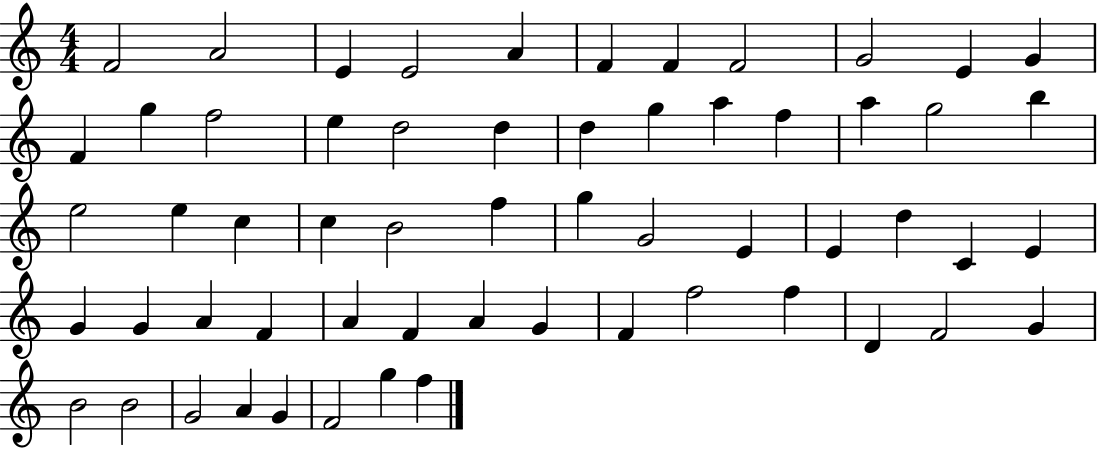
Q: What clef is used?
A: treble